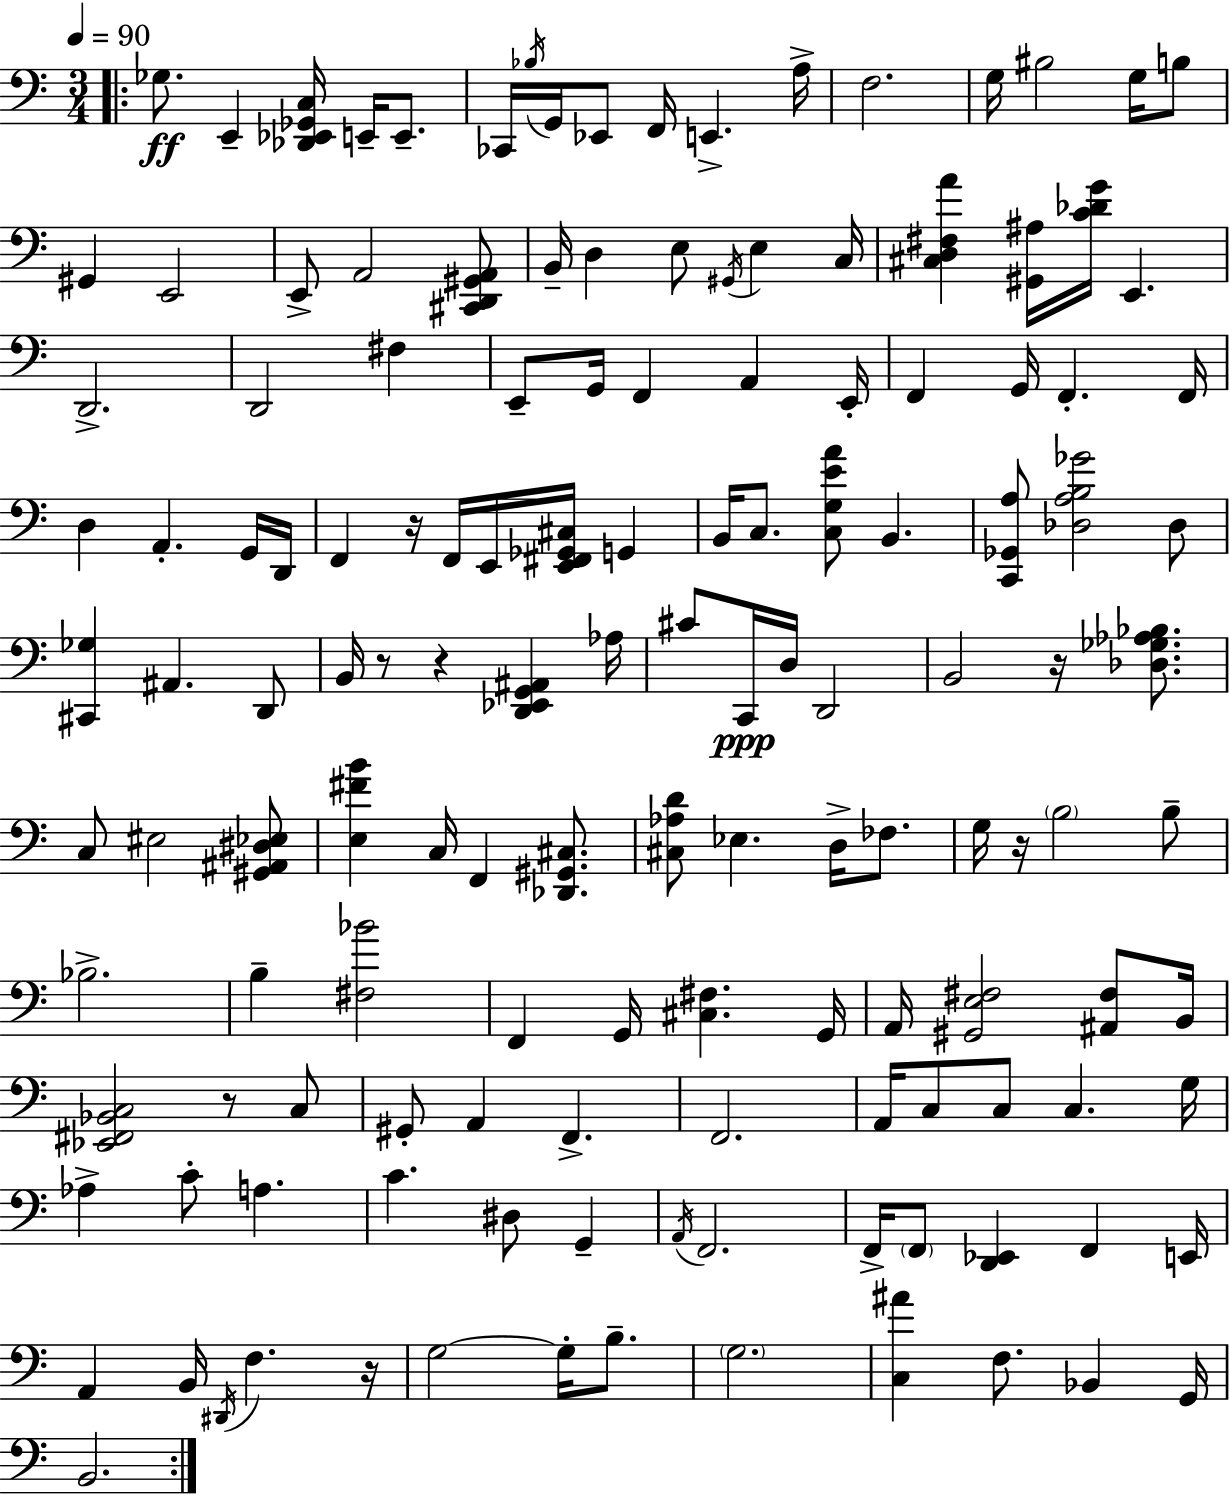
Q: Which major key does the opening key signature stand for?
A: C major